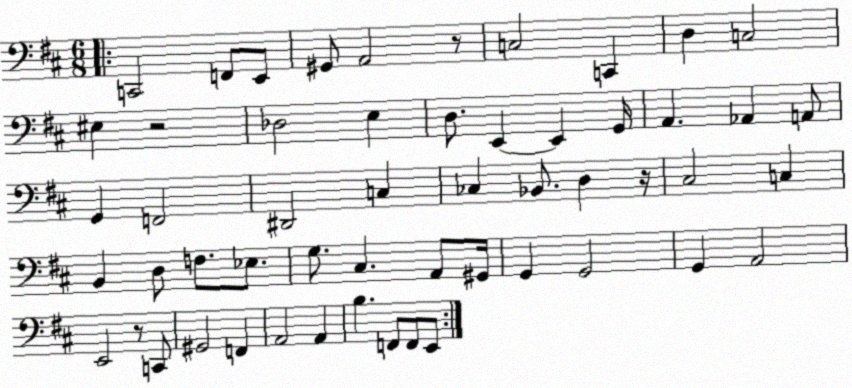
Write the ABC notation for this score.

X:1
T:
M:6/8
L:1/8
K:D clef=bass
|: =C,,4 =F,, E,, | ^G,, A,,4 z | =C,4 =C,,2 | D,2 =C,4 |
^E,2 z4 | _D,4 E,2 | D,3/2 E,,2- E,,2 G,,/2 | A,,3 _A,,2 =A,, |
G,,2 =F,,4 | ^D,,4 =C,2 | _C,2 _B,,3/2 D,2 z/2 | C,4 =C,2 |
B,,2 D, =F,3/2 _E,3/2 | G,3/2 C,3 A,, ^G,,/2 | G,,2 G,,4 | G,,2 A,,4 |
E,,4 z =C,, | ^G,,4 =F,,2 | A,,4 A,,2 | B,3 =F,, =F,, E,, :|